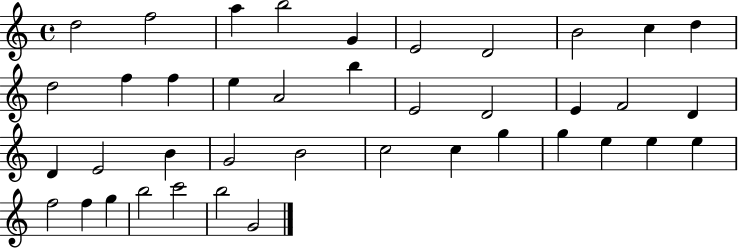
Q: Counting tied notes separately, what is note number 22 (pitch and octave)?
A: D4